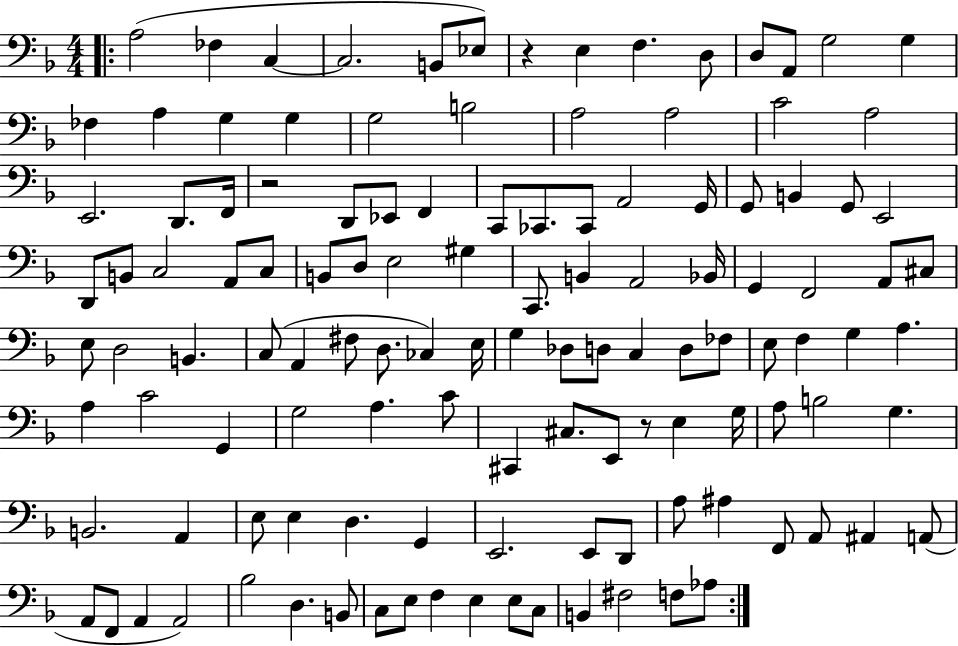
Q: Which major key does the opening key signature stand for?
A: F major